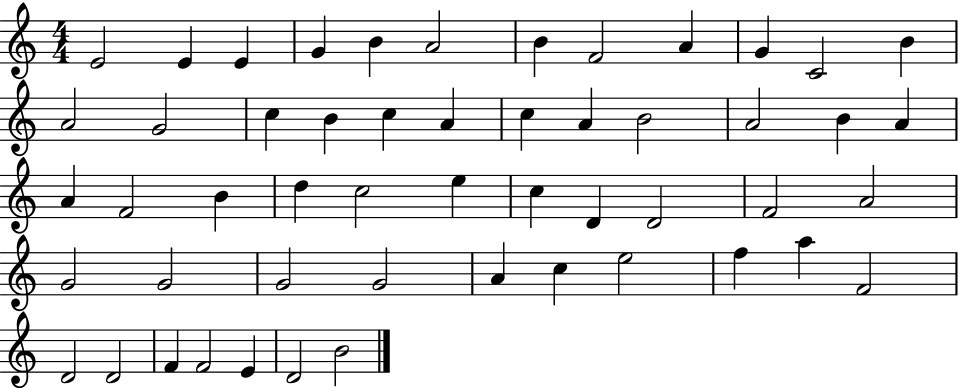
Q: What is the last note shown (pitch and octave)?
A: B4